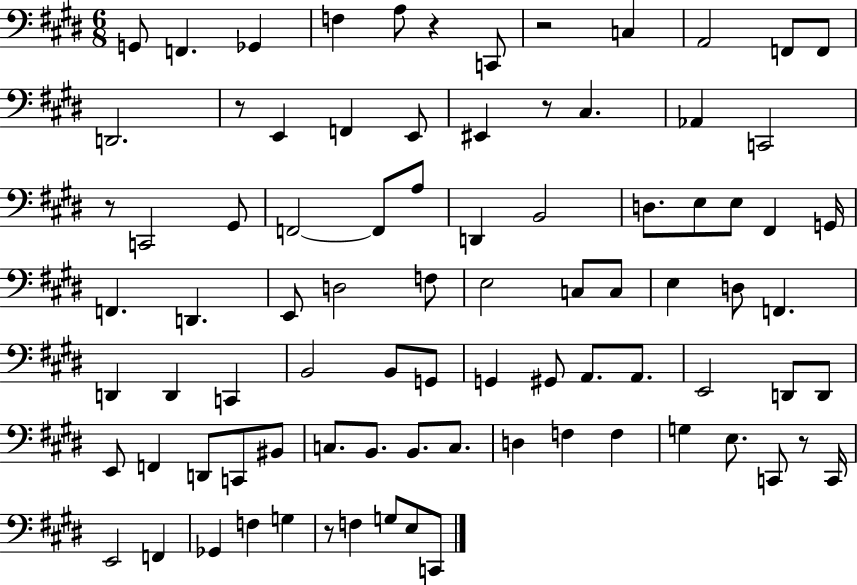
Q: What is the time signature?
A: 6/8